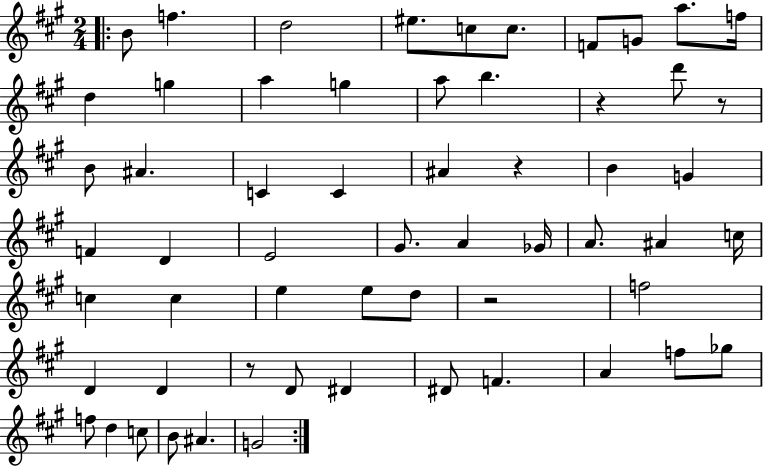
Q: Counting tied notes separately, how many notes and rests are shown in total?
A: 59